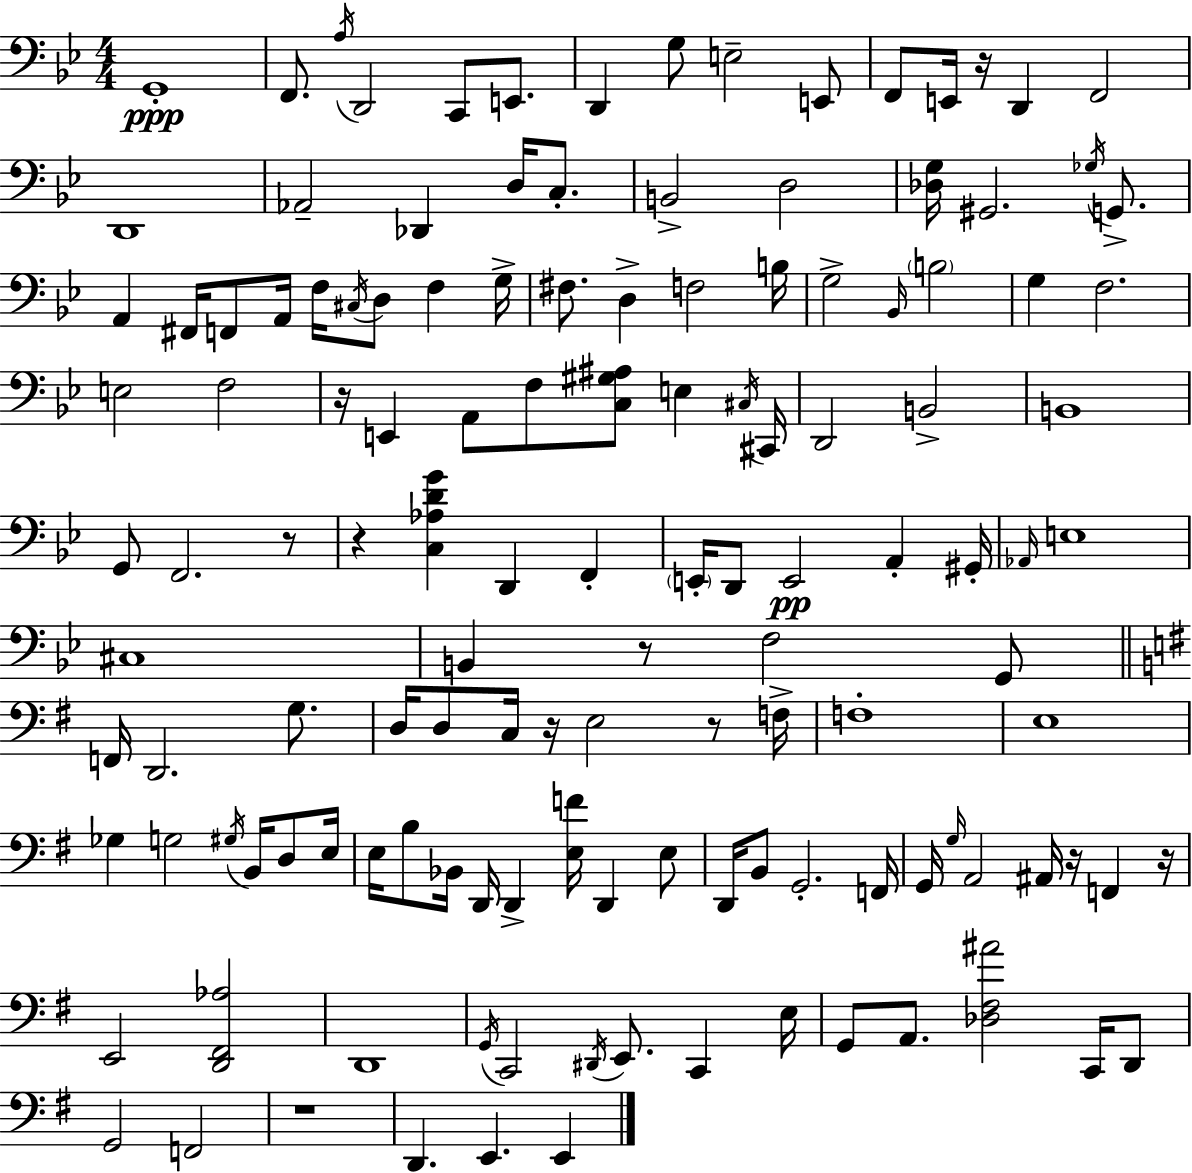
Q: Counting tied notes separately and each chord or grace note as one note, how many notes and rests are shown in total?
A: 133